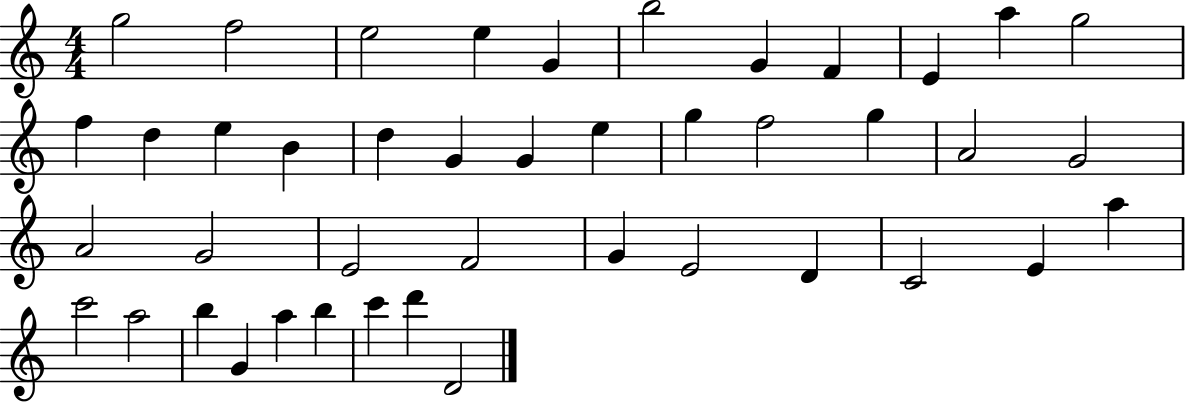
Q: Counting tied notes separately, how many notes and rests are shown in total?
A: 43